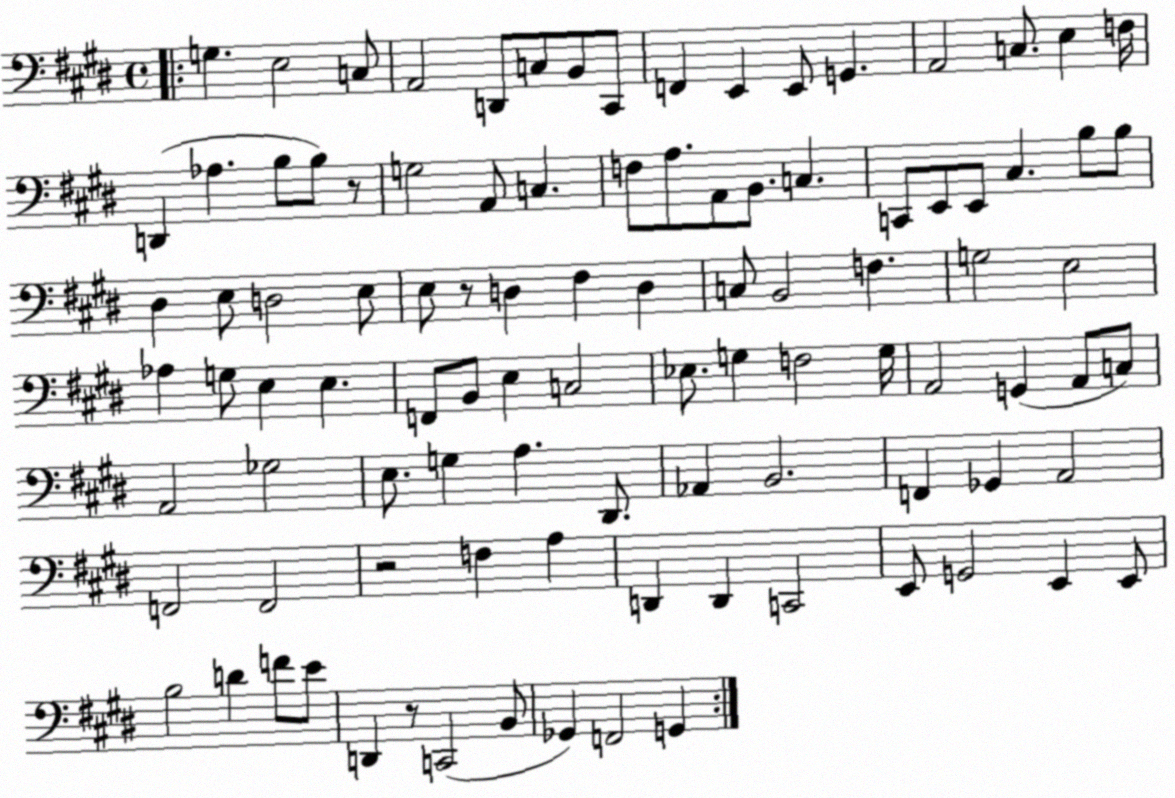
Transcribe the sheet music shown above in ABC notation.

X:1
T:
M:C
L:1/8
K:E clef=bass
|: =G,3 E,4 =C, | A,,4 =D,, =C, B,, ^C,, | =F,,2 E,,2 E,, =G,,3 | A,,4 =C,3/2 E,2 =F,/2 |
(=D,,2 _A,3 B, B,) z | =G,4 A,, =C,3 | =F, A,3/2 A,, B,,3/2 =C,3 | =C,, E,, E,, ^C,3 B, B, |
D,2 E, =D,4 E, | E, z =D,2 F,2 =D,2 | =C, B,,4 =F,3 | =G,4 E,4 |
_A,2 =G, E,2 E,3 | =F,, B,, E,2 =C,4 | _E,3/2 =G,2 =F,4 =G,/2 | A,,4 (=G,,2 A,, =C,) |
A,,4 _G,4 | E,3/2 =G,2 A,3 D,,3/2 | _A,,2 B,,6 | =F,,2 _G,,2 A,,4 |
=F,,4 =F,,4 | z4 =F,2 A,2 | =D,,2 =D,,2 =C,,4 | E,, =G,,4 E,,2 E,, |
B,4 =D2 =F E | =D,,2 z (=C,,4 B,, | _G,,2) =F,,4 =G,,2 :|